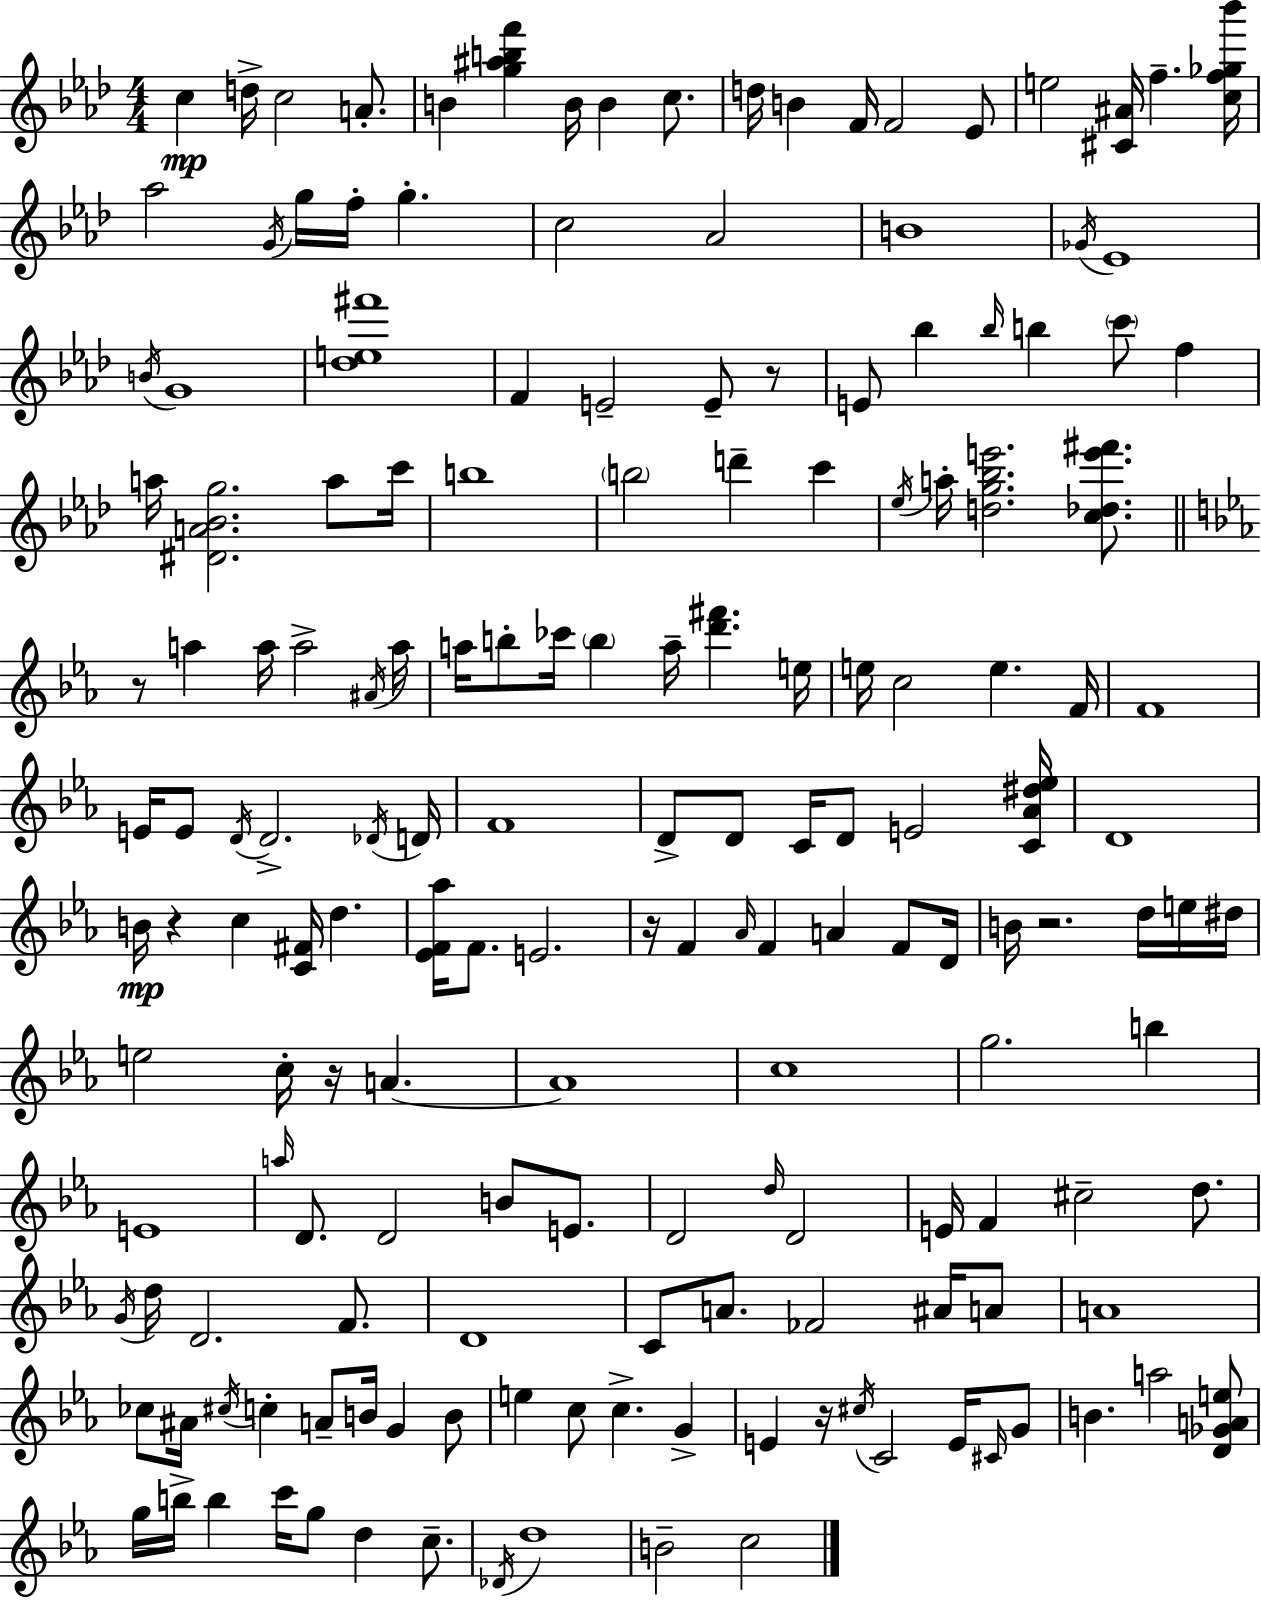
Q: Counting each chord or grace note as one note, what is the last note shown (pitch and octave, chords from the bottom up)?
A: C5